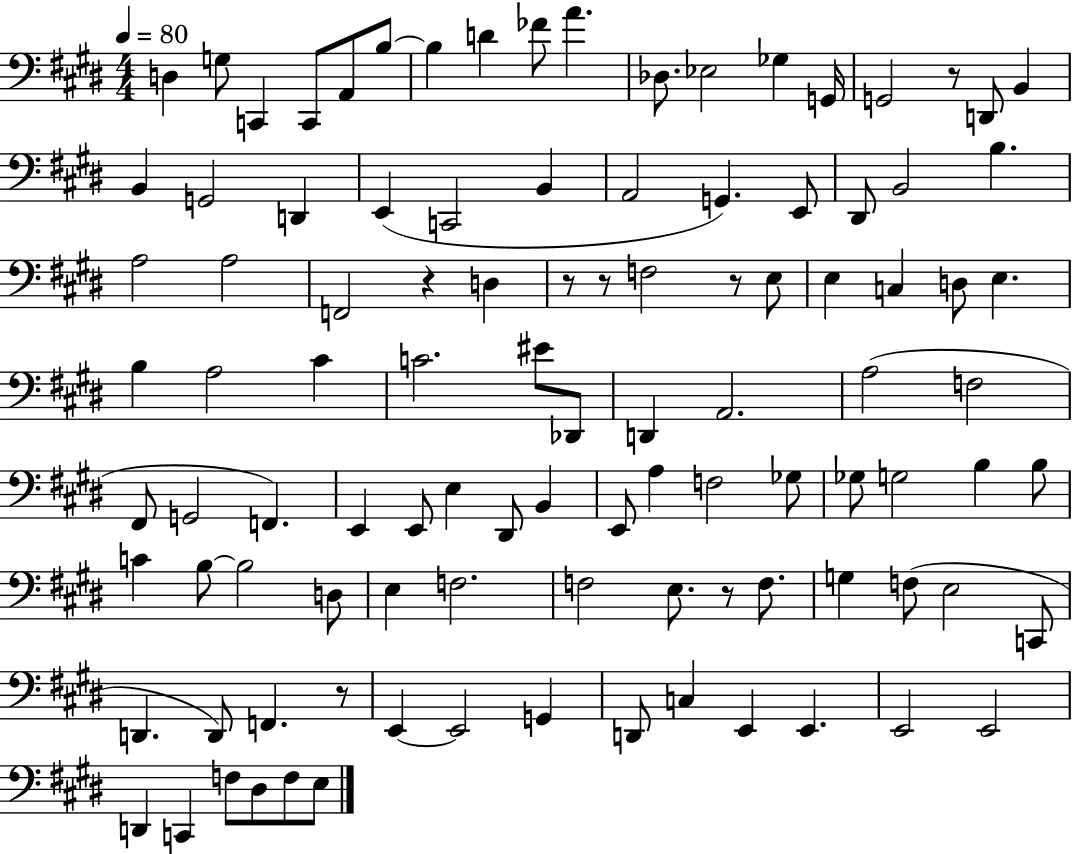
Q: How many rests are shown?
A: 7